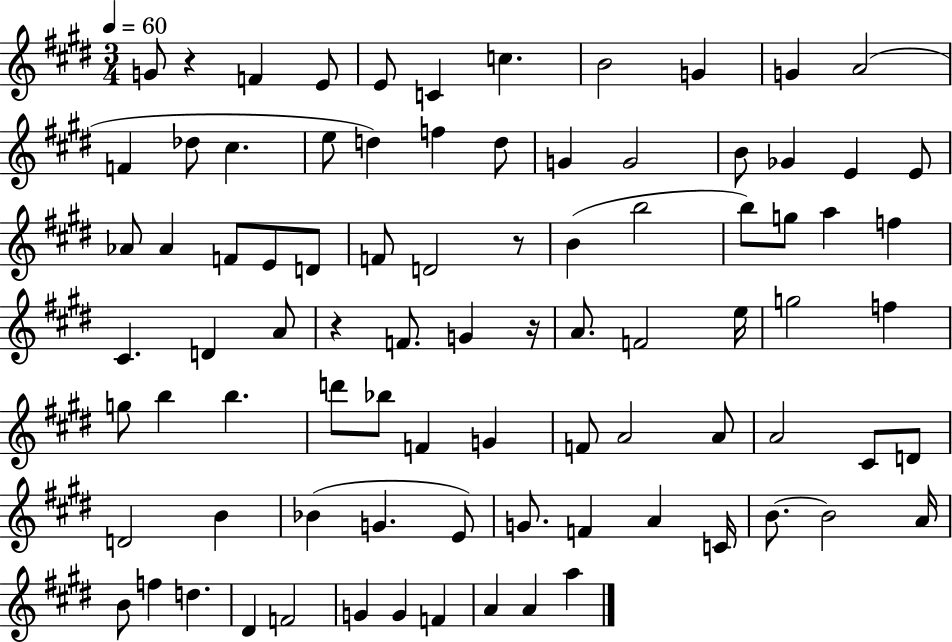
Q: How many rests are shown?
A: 4